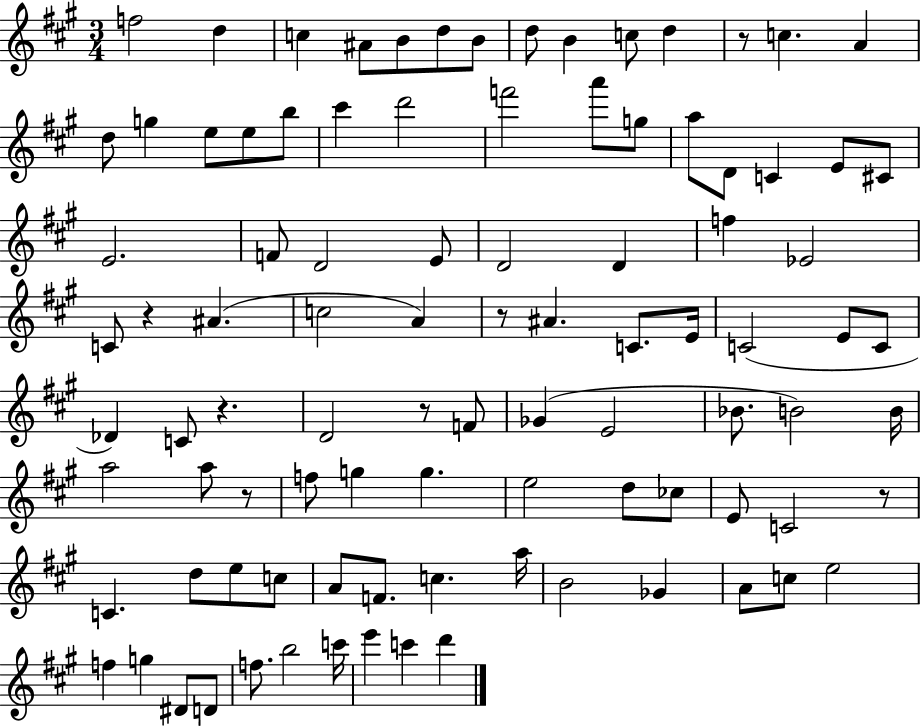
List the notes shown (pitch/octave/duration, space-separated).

F5/h D5/q C5/q A#4/e B4/e D5/e B4/e D5/e B4/q C5/e D5/q R/e C5/q. A4/q D5/e G5/q E5/e E5/e B5/e C#6/q D6/h F6/h A6/e G5/e A5/e D4/e C4/q E4/e C#4/e E4/h. F4/e D4/h E4/e D4/h D4/q F5/q Eb4/h C4/e R/q A#4/q. C5/h A4/q R/e A#4/q. C4/e. E4/s C4/h E4/e C4/e Db4/q C4/e R/q. D4/h R/e F4/e Gb4/q E4/h Bb4/e. B4/h B4/s A5/h A5/e R/e F5/e G5/q G5/q. E5/h D5/e Cb5/e E4/e C4/h R/e C4/q. D5/e E5/e C5/e A4/e F4/e. C5/q. A5/s B4/h Gb4/q A4/e C5/e E5/h F5/q G5/q D#4/e D4/e F5/e. B5/h C6/s E6/q C6/q D6/q